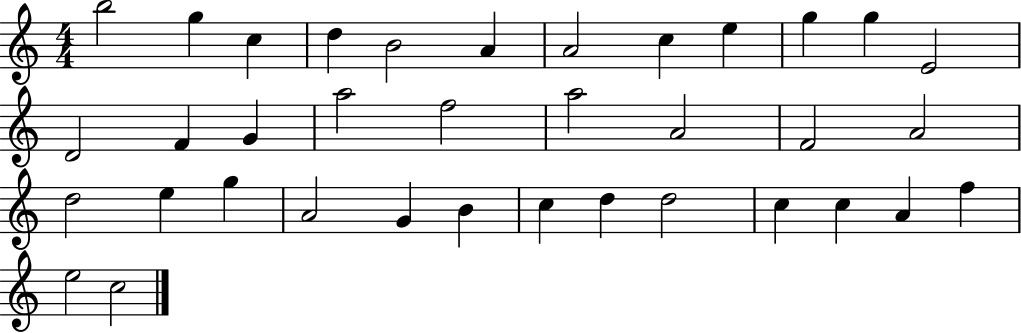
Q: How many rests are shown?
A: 0